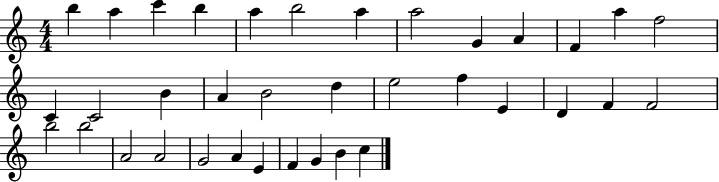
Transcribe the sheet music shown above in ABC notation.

X:1
T:
M:4/4
L:1/8
K:C
b2 a2 c'2 b2 | a2 b4 a2 | a4 G2 A2 | F2 a2 f4 |
C2 C4 B2 | A2 B4 d2 | e4 f2 E2 | D2 F2 F4 |
b4 b4 | A4 A4 | G4 A2 E2 | F2 G2 B2 c2 |]